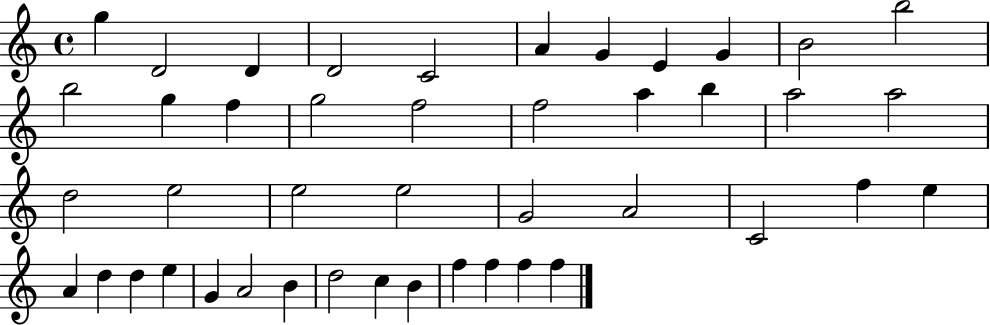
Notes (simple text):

G5/q D4/h D4/q D4/h C4/h A4/q G4/q E4/q G4/q B4/h B5/h B5/h G5/q F5/q G5/h F5/h F5/h A5/q B5/q A5/h A5/h D5/h E5/h E5/h E5/h G4/h A4/h C4/h F5/q E5/q A4/q D5/q D5/q E5/q G4/q A4/h B4/q D5/h C5/q B4/q F5/q F5/q F5/q F5/q